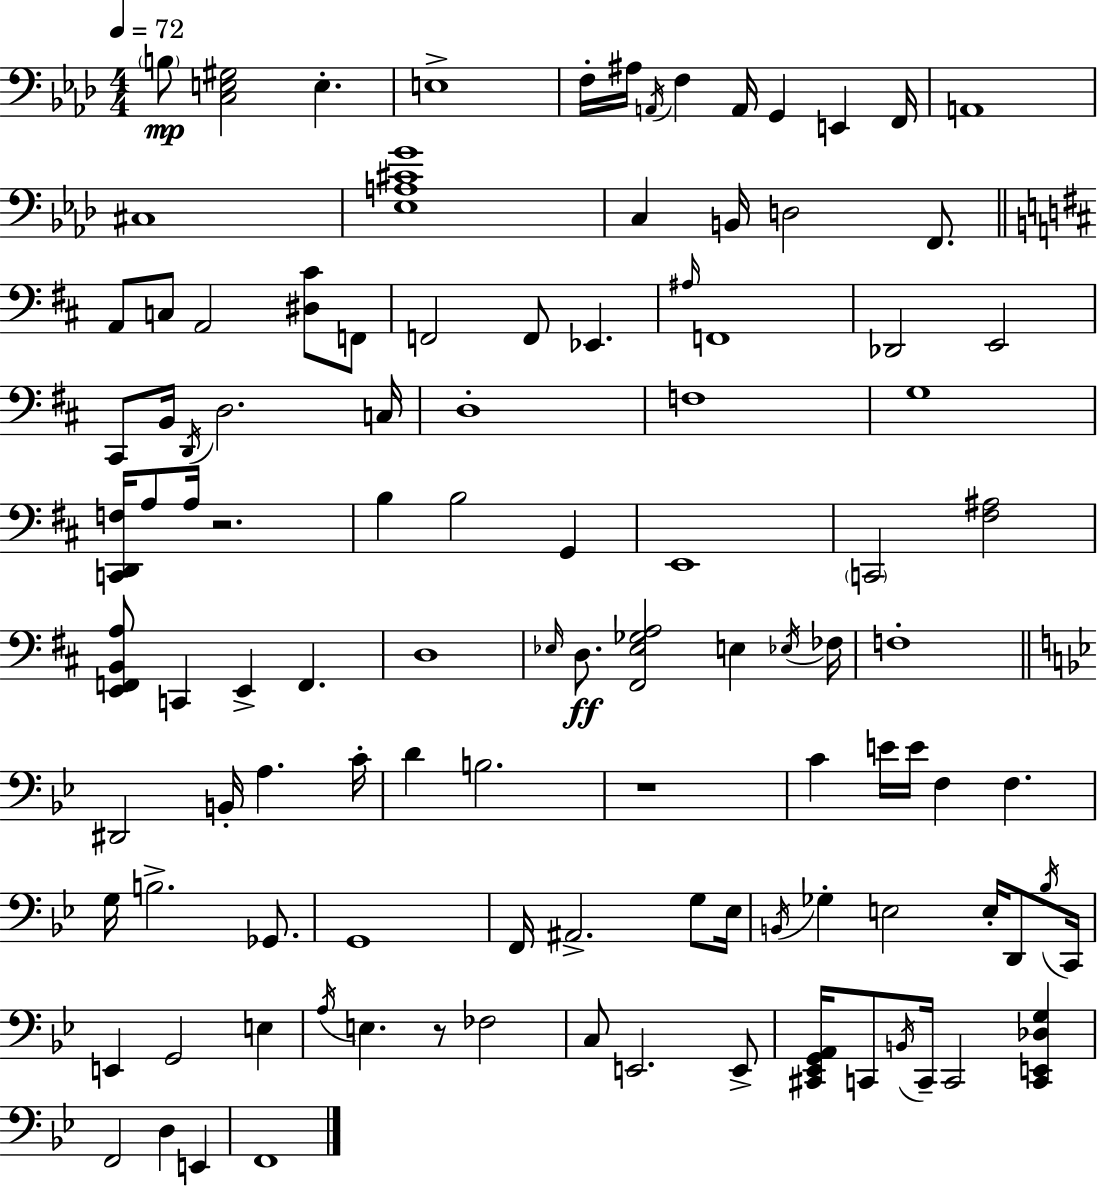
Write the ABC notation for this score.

X:1
T:
M:4/4
L:1/8
Q:1/4=72
K:Fm clef=bass
!mp!=B, [C,=E,^G,]4 .=E,3 | !accent!=E,8 | .F,/2 ^A,/2 {/=A,,/2} F,2 =A,,/2 G,,2 =E,,2 F,,/2 | =A,,8 |
^C,8 | [E,=A,^CG]8 | C,2 =B,,/2 =D,4 F,,3/2 ||
K:D clef=bass
A,, =C, A,,4 [^D,^C] =F,, | =F,,4 =F,, _E,,3 | {^A,/2} =F,,8 | _D,,4 E,,4 |
C,, B,,/2 {/D,,/2} D,6 =C,/2 | .D,8 | =F,8 | G,8 |
[=C,,D,,=F,]/2 A, A,/2 z6 | B,2 B,4 G,,2 | E,,8 | =C,,4 [F,^A,]4 |
[E,,=F,,B,,A,] =C,,2 !accent!E,,2 =F,,3 | D,8 | {_E,/2} !ff!D,3/2 [F,,_E,_G,A,]4 =E,2 {/_E,/2} _F,/2 | .=F,8 ||
K:Gm clef=bass
^D,,4 .=B,,/2 A,3 .C/2 | D2 =B,6 | z8 | C2 =E/2 =E/2 F,2 F,3 |
G,/2 !accent!=B,6 _G,,3/2 | G,,8 | F,,/2 !accent!^A,,6 G, E,/2 | {/=B,,/2} ._G,2 =E,4 .=E,/2 D,, {/_B,/2} C,,/2 |
=E,,2 G,,4 =E,2 | {/A,/2} =E,3 z _F,4 | C, =E,,6 !accent!=E,, | [^C,,E,,G,,A,,]/2 =C,, {/=B,,/2} !tenuto!=C,,/2 =C,,4 [=C,,=E,,_D,G,]2 |
F,,4 D,2 =E,,2 | F,,8 |]